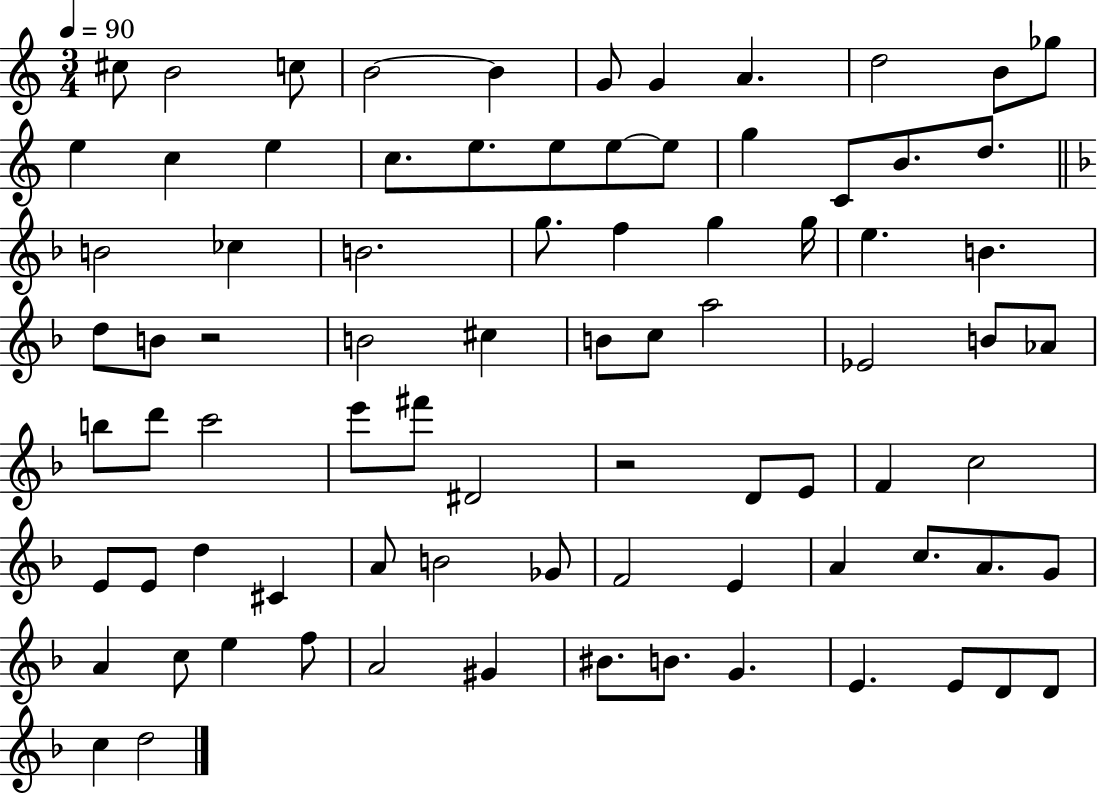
C#5/e B4/h C5/e B4/h B4/q G4/e G4/q A4/q. D5/h B4/e Gb5/e E5/q C5/q E5/q C5/e. E5/e. E5/e E5/e E5/e G5/q C4/e B4/e. D5/e. B4/h Cb5/q B4/h. G5/e. F5/q G5/q G5/s E5/q. B4/q. D5/e B4/e R/h B4/h C#5/q B4/e C5/e A5/h Eb4/h B4/e Ab4/e B5/e D6/e C6/h E6/e F#6/e D#4/h R/h D4/e E4/e F4/q C5/h E4/e E4/e D5/q C#4/q A4/e B4/h Gb4/e F4/h E4/q A4/q C5/e. A4/e. G4/e A4/q C5/e E5/q F5/e A4/h G#4/q B#4/e. B4/e. G4/q. E4/q. E4/e D4/e D4/e C5/q D5/h